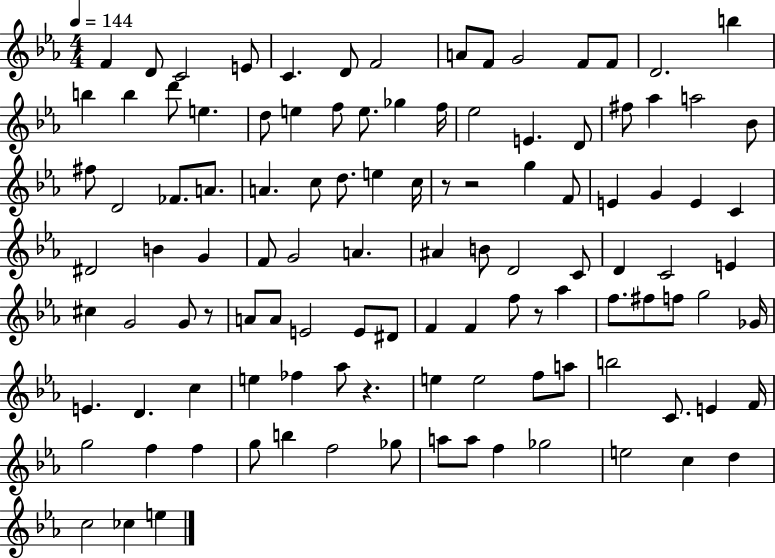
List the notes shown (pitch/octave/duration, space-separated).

F4/q D4/e C4/h E4/e C4/q. D4/e F4/h A4/e F4/e G4/h F4/e F4/e D4/h. B5/q B5/q B5/q D6/e E5/q. D5/e E5/q F5/e E5/e. Gb5/q F5/s Eb5/h E4/q. D4/e F#5/e Ab5/q A5/h Bb4/e F#5/e D4/h Fb4/e. A4/e. A4/q. C5/e D5/e. E5/q C5/s R/e R/h G5/q F4/e E4/q G4/q E4/q C4/q D#4/h B4/q G4/q F4/e G4/h A4/q. A#4/q B4/e D4/h C4/e D4/q C4/h E4/q C#5/q G4/h G4/e R/e A4/e A4/e E4/h E4/e D#4/e F4/q F4/q F5/e R/e Ab5/q F5/e. F#5/e F5/e G5/h Gb4/s E4/q. D4/q. C5/q E5/q Fb5/q Ab5/e R/q. E5/q E5/h F5/e A5/e B5/h C4/e. E4/q F4/s G5/h F5/q F5/q G5/e B5/q F5/h Gb5/e A5/e A5/e F5/q Gb5/h E5/h C5/q D5/q C5/h Cb5/q E5/q